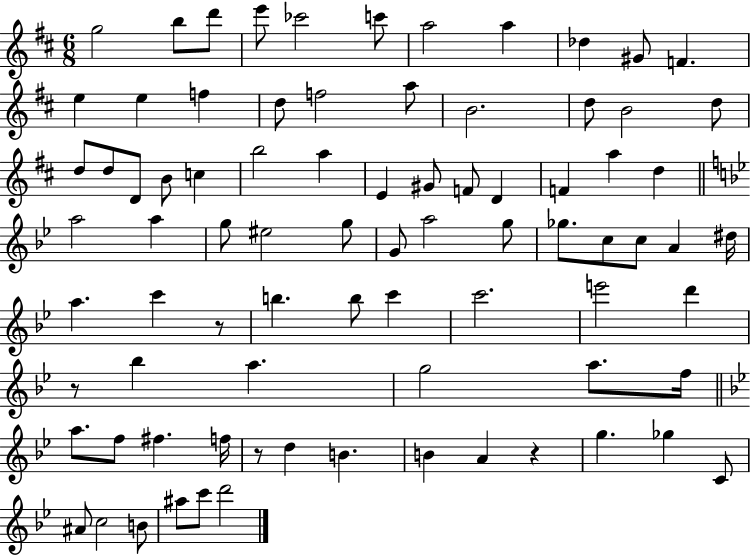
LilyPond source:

{
  \clef treble
  \numericTimeSignature
  \time 6/8
  \key d \major
  g''2 b''8 d'''8 | e'''8 ces'''2 c'''8 | a''2 a''4 | des''4 gis'8 f'4. | \break e''4 e''4 f''4 | d''8 f''2 a''8 | b'2. | d''8 b'2 d''8 | \break d''8 d''8 d'8 b'8 c''4 | b''2 a''4 | e'4 gis'8 f'8 d'4 | f'4 a''4 d''4 | \break \bar "||" \break \key g \minor a''2 a''4 | g''8 eis''2 g''8 | g'8 a''2 g''8 | ges''8. c''8 c''8 a'4 dis''16 | \break a''4. c'''4 r8 | b''4. b''8 c'''4 | c'''2. | e'''2 d'''4 | \break r8 bes''4 a''4. | g''2 a''8. f''16 | \bar "||" \break \key g \minor a''8. f''8 fis''4. f''16 | r8 d''4 b'4. | b'4 a'4 r4 | g''4. ges''4 c'8 | \break ais'8 c''2 b'8 | ais''8 c'''8 d'''2 | \bar "|."
}